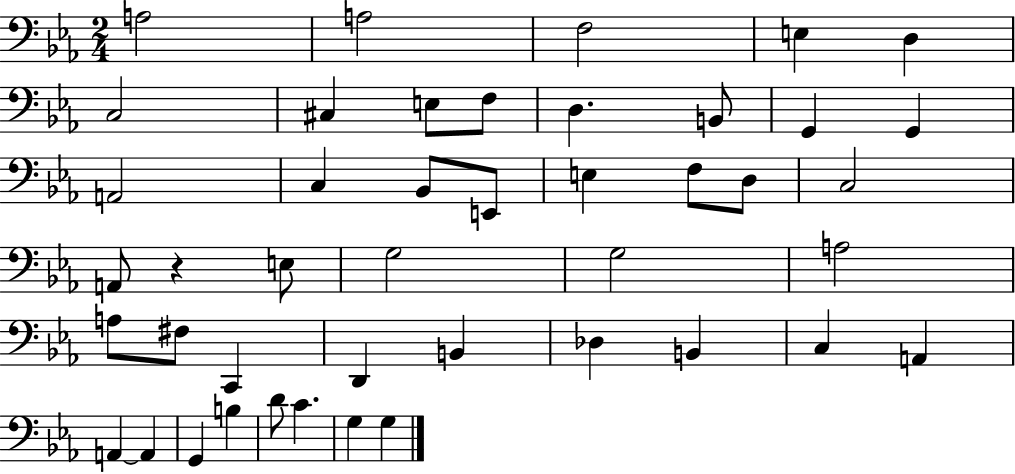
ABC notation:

X:1
T:
M:2/4
L:1/8
K:Eb clef=bass
=A,4 | =A,4 | F,4 | =E,2 D,2 |
C,4 | ^C,2 =E, F, | D,3 =B,, | G,,2 G,,2 |
=A,,4 | C,2 B,, =E,, | =E,2 F, D, | C,4 |
=A,, z2 =E, | G,4 | G,4 | =A,4 |
=A, ^F, C,,2 | D,,2 =B,,2 | _D,2 =B,,2 | C,2 =A,,2 |
=A,,2- =A,,2 | G,,2 =B,2 | D C3 | G,2 G,2 |]